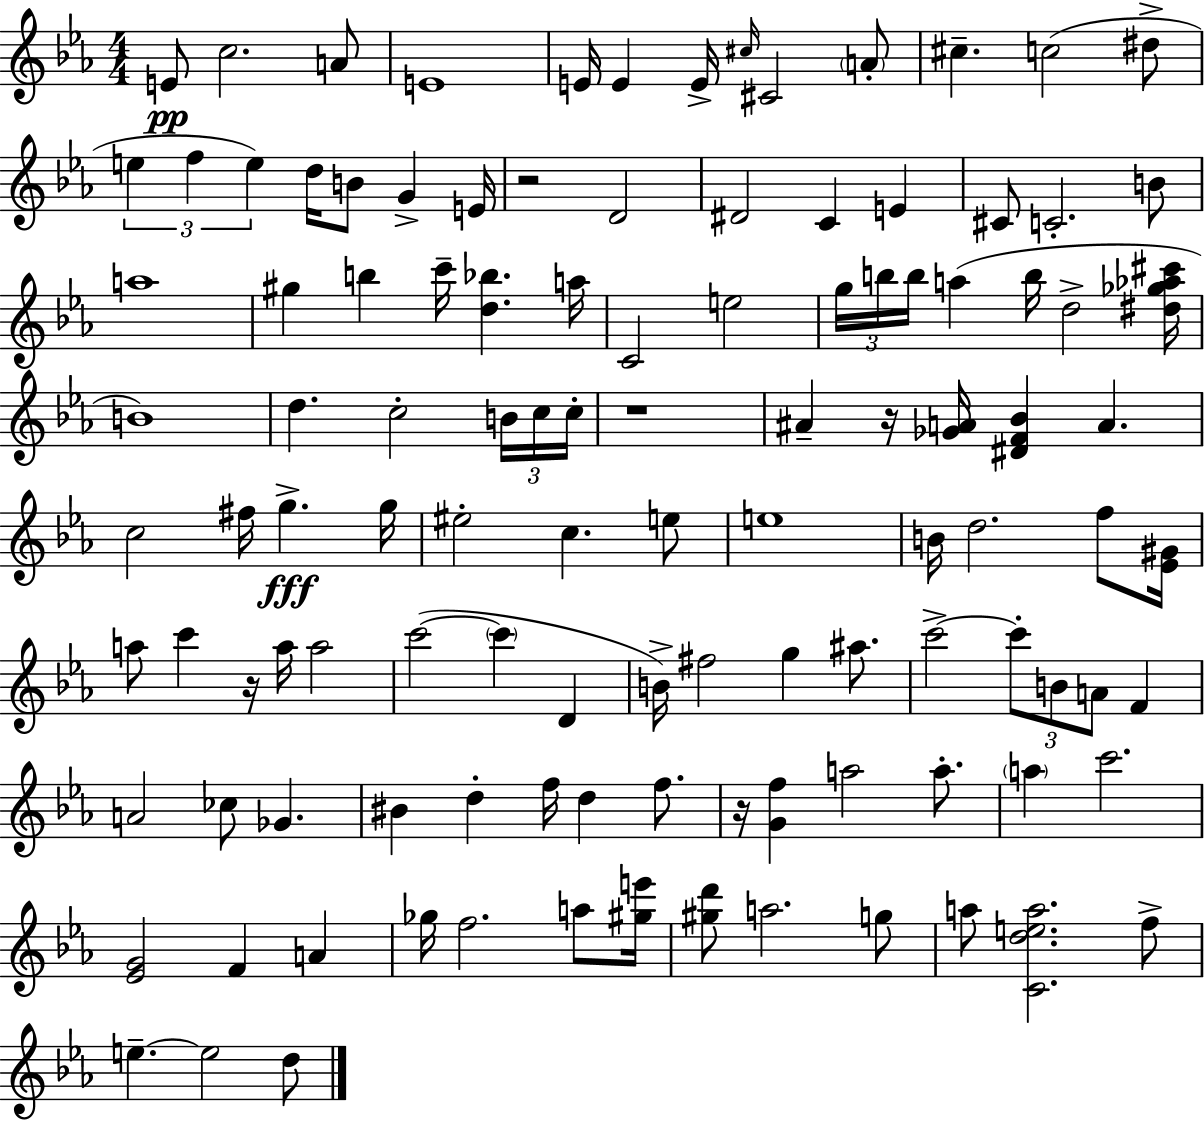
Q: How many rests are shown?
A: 5